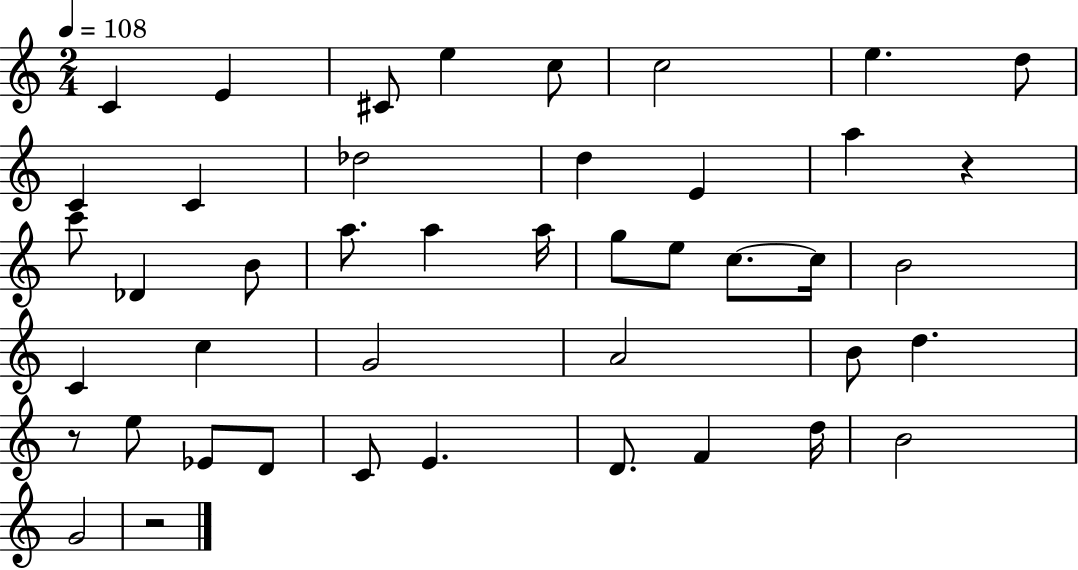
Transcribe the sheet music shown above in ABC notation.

X:1
T:
M:2/4
L:1/8
Q:1/4=108
K:C
C2 E2 | ^C e2 =c | c4 | e3 d |
C2 C2 | _d4 | d2 E2 | a2 z2 |
c' _D2 B | a3/2 a2 a/2 | g e c3/2- c/2 | B4 |
C2 c2 | G4 | A4 | B d3 |
z e _E D | C E3 | D3/2 F2 d/2 | B4 |
G4 | z4 |]